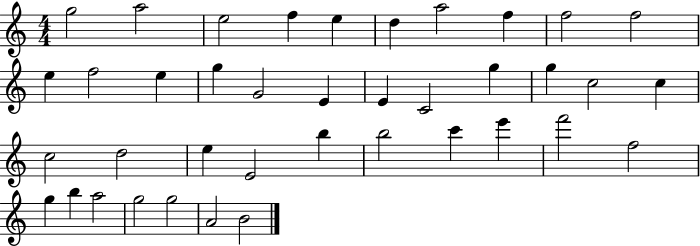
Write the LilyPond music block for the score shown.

{
  \clef treble
  \numericTimeSignature
  \time 4/4
  \key c \major
  g''2 a''2 | e''2 f''4 e''4 | d''4 a''2 f''4 | f''2 f''2 | \break e''4 f''2 e''4 | g''4 g'2 e'4 | e'4 c'2 g''4 | g''4 c''2 c''4 | \break c''2 d''2 | e''4 e'2 b''4 | b''2 c'''4 e'''4 | f'''2 f''2 | \break g''4 b''4 a''2 | g''2 g''2 | a'2 b'2 | \bar "|."
}